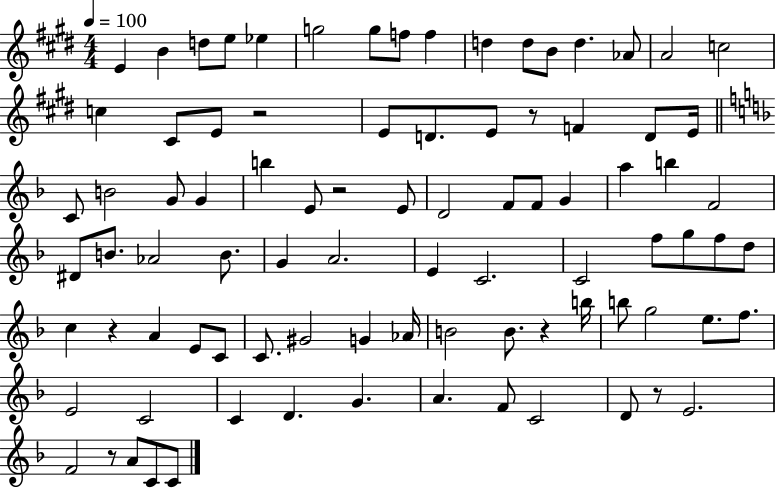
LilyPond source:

{
  \clef treble
  \numericTimeSignature
  \time 4/4
  \key e \major
  \tempo 4 = 100
  e'4 b'4 d''8 e''8 ees''4 | g''2 g''8 f''8 f''4 | d''4 d''8 b'8 d''4. aes'8 | a'2 c''2 | \break c''4 cis'8 e'8 r2 | e'8 d'8. e'8 r8 f'4 d'8 e'16 | \bar "||" \break \key f \major c'8 b'2 g'8 g'4 | b''4 e'8 r2 e'8 | d'2 f'8 f'8 g'4 | a''4 b''4 f'2 | \break dis'8 b'8. aes'2 b'8. | g'4 a'2. | e'4 c'2. | c'2 f''8 g''8 f''8 d''8 | \break c''4 r4 a'4 e'8 c'8 | c'8. gis'2 g'4 aes'16 | b'2 b'8. r4 b''16 | b''8 g''2 e''8. f''8. | \break e'2 c'2 | c'4 d'4. g'4. | a'4. f'8 c'2 | d'8 r8 e'2. | \break f'2 r8 a'8 c'8 c'8 | \bar "|."
}